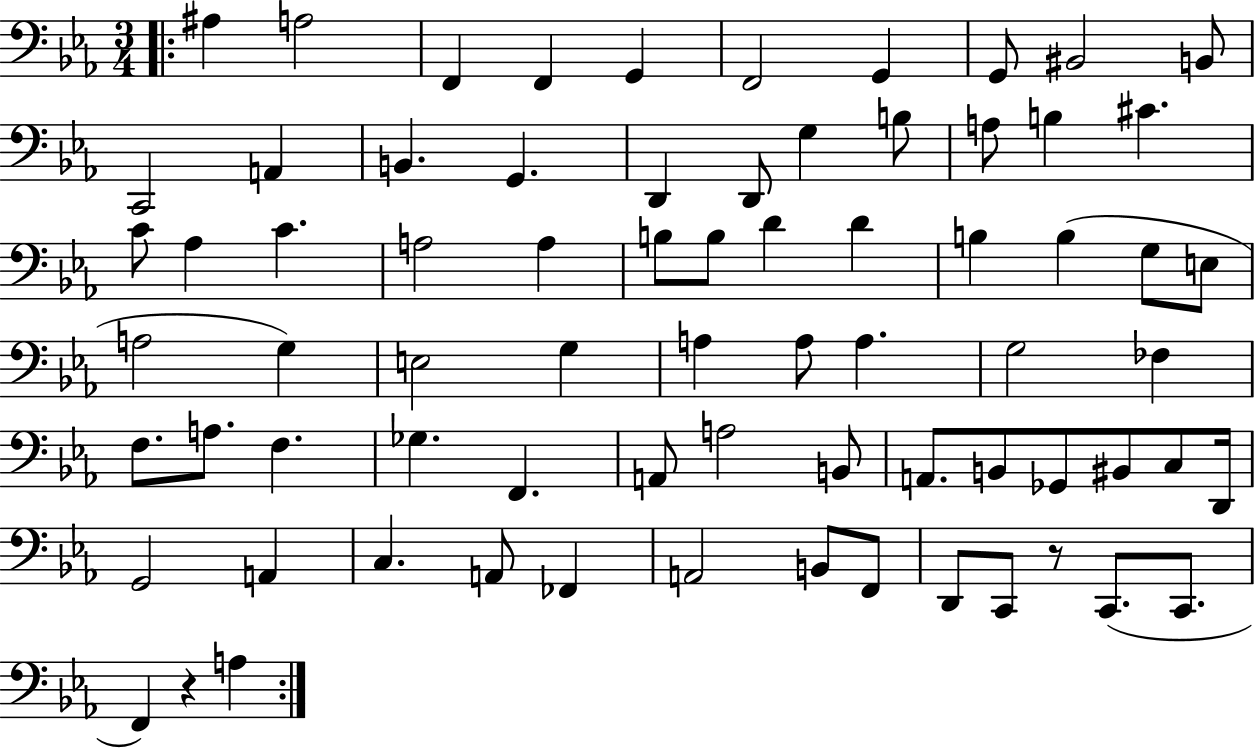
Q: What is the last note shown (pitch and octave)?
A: A3